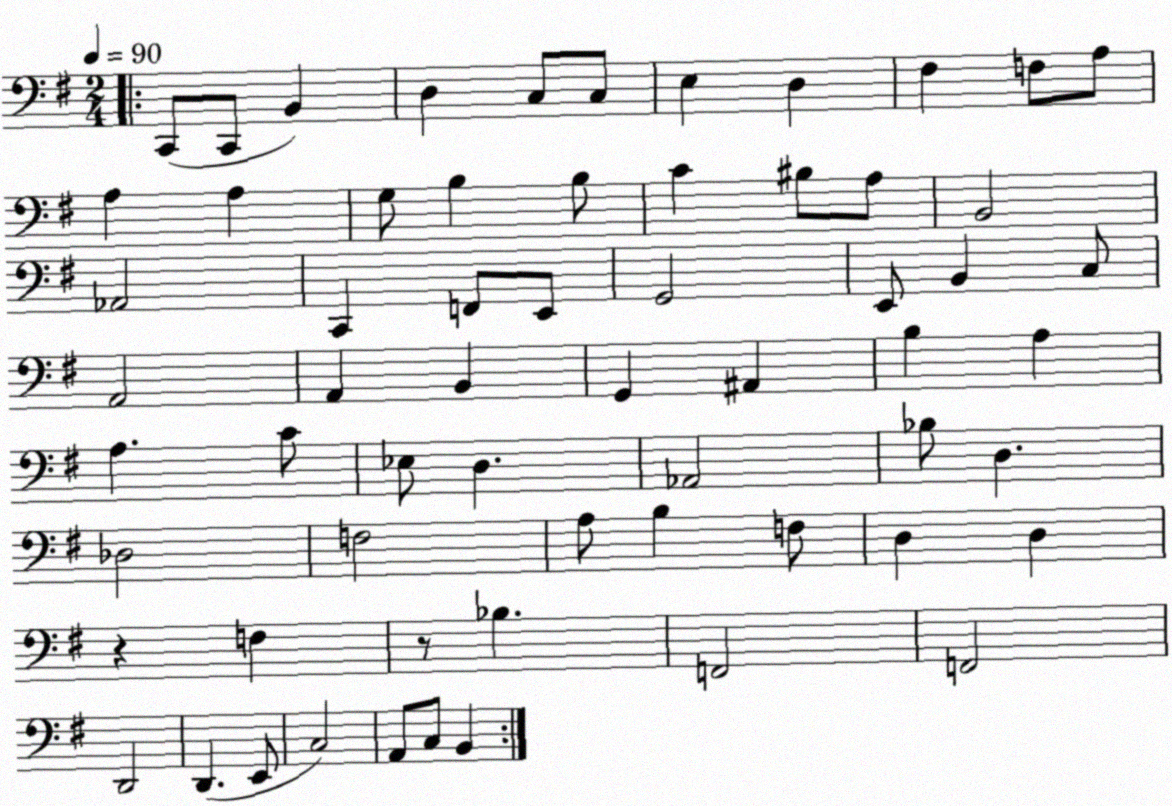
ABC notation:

X:1
T:
M:2/4
L:1/8
Q:1/4=90
K:G clef=bass
|: (C,, C,, B,,2) | D,2 C, C, | E,2 D,2 | F,2 =F, A, |
A,2 A,2 | G, B,2 B, | C2 ^B, A, | B,,4 |
_A,,4 | C,,2 =F,, E,, | G,,4 | E,, B,,2 C, |
A,,4 | A,,2 B,,2 | G,,2 ^A,,2 | B,2 A,2 |
A,3 C | _E, D,3 | _A,,4 | _B, D,3 |
_D,4 | =F,4 | A, B,2 =F, | D,2 D,2 |
z2 =F,2 | z _B,3 | =F,,4 | =F,,4 |
D,,4 | (D,,3 E,, | C,4) | A,, C, B,,2 :|